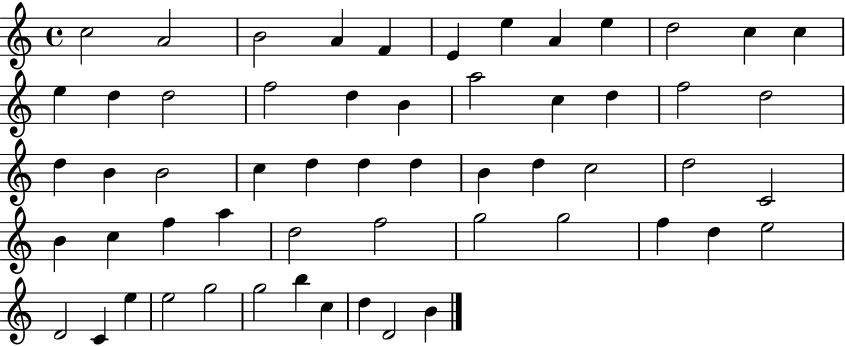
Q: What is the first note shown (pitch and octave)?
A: C5